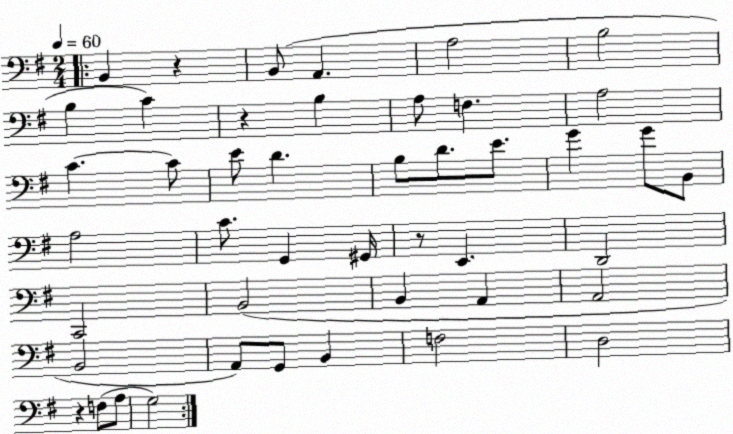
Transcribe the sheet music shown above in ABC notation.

X:1
T:
M:2/4
L:1/8
Q:1/4=60
K:G clef=bass
|: B,,2 z2 | (B,, A,,3 | A,4 | B,4 |
B,2 C2) | z2 B,2 | A, =F,3 | A,4 |
C3- C | E D3 | B, D3/2 E3/2 | G2 G B,, |
A,4 | C3/2 G,,2 ^G,,/2 | z E,,3 | D,,4 |
C,,4 | (B,,4 | B,,2 A,,2 | A,,4 |
B,,4 | A,,) G,, B,,2 | =F,4 | D,4 |
z2 (=F, A, | G,4) :|